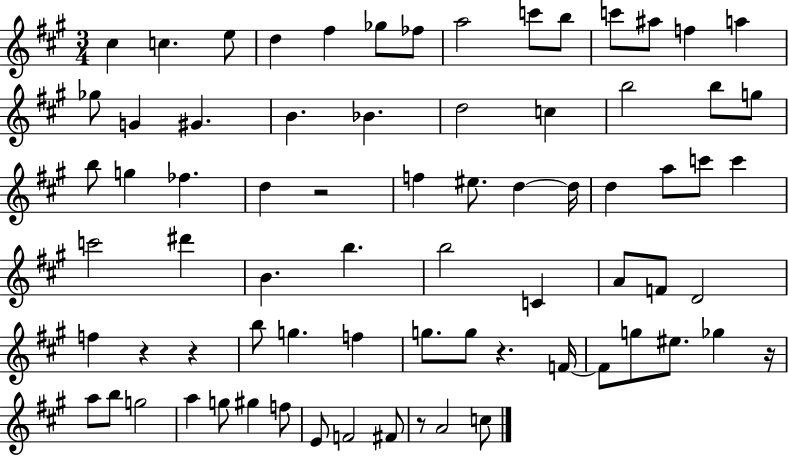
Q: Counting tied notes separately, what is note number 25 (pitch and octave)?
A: B5